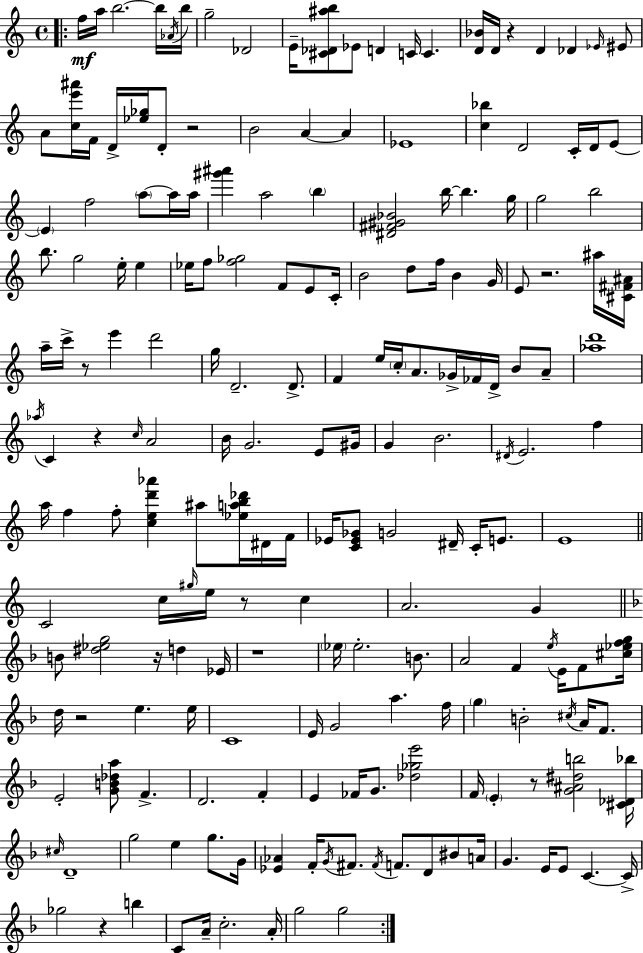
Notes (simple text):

F5/s A5/s B5/h. B5/s {Ab4/s} B5/s G5/h Db4/h E4/s [C#4,Db4,A#5,B5]/e Eb4/e D4/q C4/s C4/q. [D4,Bb4]/s D4/s R/q D4/q Db4/q {Eb4/s} E#4/e A4/e [C5,E6,A#6]/s F4/s D4/s [Eb5,Gb5]/s D4/e R/h B4/h A4/q A4/q Eb4/w [C5,Bb5]/q D4/h C4/s D4/s E4/e E4/q F5/h A5/e A5/s A5/s [G#6,A#6]/q A5/h B5/q [D#4,F#4,G#4,Bb4]/h B5/s B5/q. G5/s G5/h B5/h B5/e. G5/h E5/s E5/q Eb5/s F5/e [F5,Gb5]/h F4/e E4/e C4/s B4/h D5/e F5/s B4/q G4/s E4/e R/h. A#5/s [C#4,F#4,A#4]/s A5/s C6/s R/e E6/q D6/h G5/s D4/h. D4/e. F4/q E5/s C5/s A4/e. Gb4/s Fb4/s D4/s B4/e A4/e [Ab5,D6]/w {Ab5/s} C4/q R/q {C5/s} A4/h B4/s G4/h. E4/e G#4/s G4/q B4/h. {D#4/s} E4/h. F5/q A5/s F5/q F5/e [C5,E5,D6,Ab6]/q A#5/e [Eb5,A5,B5,Db6]/s D#4/s F4/s Eb4/s [C4,Eb4,Gb4]/e G4/h D#4/s C4/s E4/e. E4/w C4/h C5/s {G#5/s} E5/s R/e C5/q A4/h. G4/q B4/e [D#5,Eb5,G5]/h R/s D5/q Eb4/s R/w Eb5/s Eb5/h. B4/e. A4/h F4/q {E5/s} E4/s F4/e [C#5,Eb5,F5,G5]/s D5/s R/h E5/q. E5/s C4/w E4/s G4/h A5/q. F5/s G5/q B4/h {C#5/s} A4/s F4/e. E4/h [G4,B4,Db5,A5]/e F4/q. D4/h. F4/q E4/q Fb4/s G4/e. [Db5,Gb5,E6]/h F4/s E4/q R/e [G4,A#4,D#5,B5]/h [C#4,Db4,Bb5]/s {C#5/s} D4/w G5/h E5/q G5/e. G4/s [Eb4,Ab4]/q F4/s {G4/s} F#4/e. {F#4/s} F4/e. D4/e B#4/e A4/s G4/q. E4/s E4/e C4/q. C4/s Gb5/h R/q B5/q C4/e A4/s C5/h. A4/s G5/h G5/h